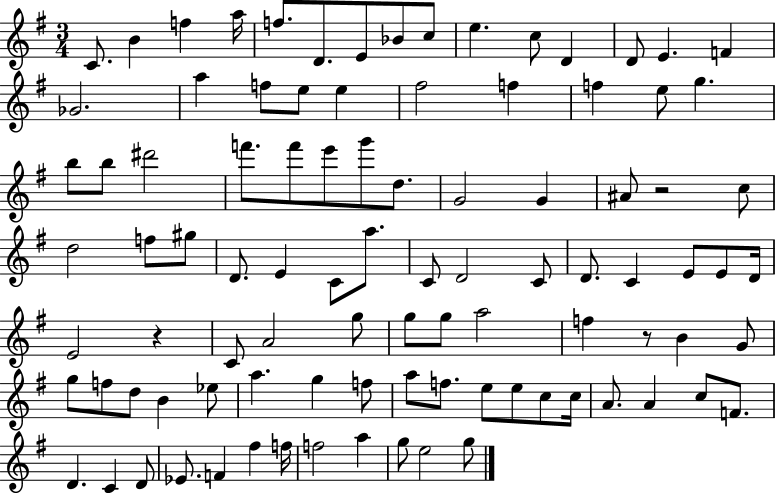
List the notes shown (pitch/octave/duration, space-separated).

C4/e. B4/q F5/q A5/s F5/e. D4/e. E4/e Bb4/e C5/e E5/q. C5/e D4/q D4/e E4/q. F4/q Gb4/h. A5/q F5/e E5/e E5/q F#5/h F5/q F5/q E5/e G5/q. B5/e B5/e D#6/h F6/e. F6/e E6/e G6/e D5/e. G4/h G4/q A#4/e R/h C5/e D5/h F5/e G#5/e D4/e. E4/q C4/e A5/e. C4/e D4/h C4/e D4/e. C4/q E4/e E4/e D4/s E4/h R/q C4/e A4/h G5/e G5/e G5/e A5/h F5/q R/e B4/q G4/e G5/e F5/e D5/e B4/q Eb5/e A5/q. G5/q F5/e A5/e F5/e. E5/e E5/e C5/e C5/s A4/e. A4/q C5/e F4/e. D4/q. C4/q D4/e Eb4/e. F4/q F#5/q F5/s F5/h A5/q G5/e E5/h G5/e